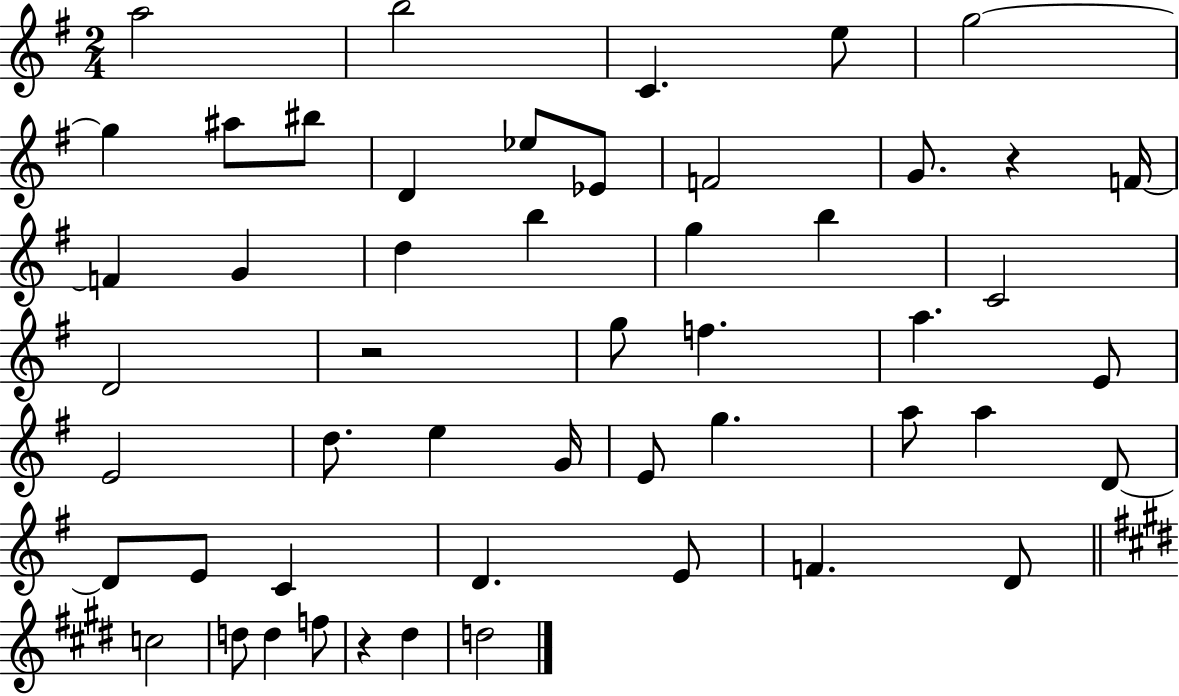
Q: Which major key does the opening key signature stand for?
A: G major